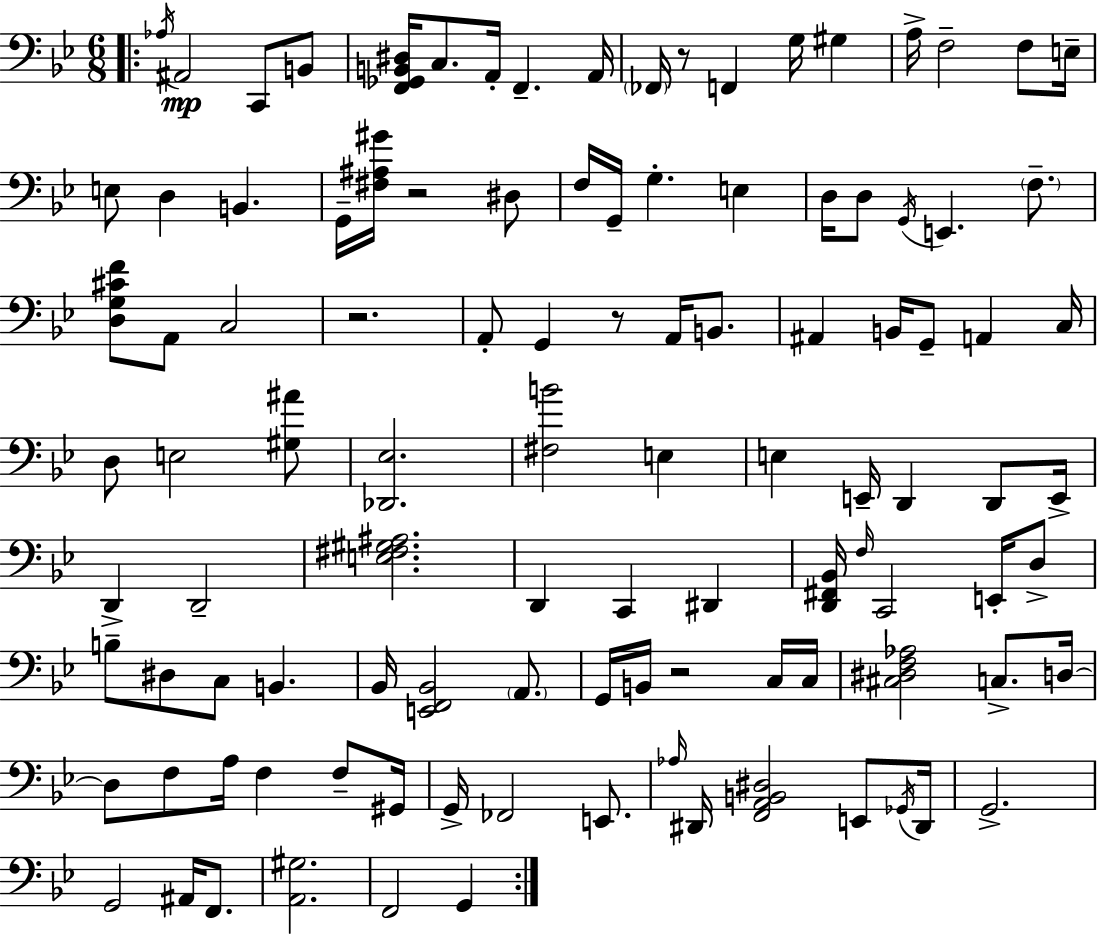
X:1
T:
M:6/8
L:1/8
K:Gm clef=bass
|: {/_A,/2} !mp!^A,,4 C,, =B,, | [F,,_G,,=B,,^D,]/2 C,3/2 .A,,/2 !tenuto!F,,3 A,,/2 | _F,,/2 z =F,,2 G,/2 ^G,2 | !accent!A,/2 !tenuto!F,4 F, !tenuto!=E,/2 |
=E, D,2 =B,,3 | !tenuto!G,,/2 [^F,^A,^G]/2 z4 ^D, | F,/2 !tenuto!G,,/2 .G,3 =E,2 | D,/2 D, {/G,,/2} =E,,3 !tenuto!F,3/2 |
[D,G,^CF] A,, =C,4 | z6 | .A,, G,,2 z A,,/2 =B,,3/2 | ^A,,2 =B,,/2 !tenuto!G,, =A,,2 C,/2 |
D, =E,4 [^G,^A] | [_D,,E,]6 | [^F,=B]4 =E,2 | =E,2 !tenuto!=E,,/2 D,,2 D,, !accent!=E,,/2 |
!accent!D,,2 !tenuto!D,,4 | [=E,^F,^G,^A,]6 | D,,2 C,,2 ^D,,2 | [D,,^F,,B,,]/2 {=F,/2} C,,4 .=E,,/2 !accent!D, |
!tenuto!=B, ^D, C, =B,,3 | B,,/2 [=E,,F,,B,,]4 A,,3/2 | G,,/2 =B,,/2 z4 C,/2 C,/2 | [^C,^D,F,_A,]4 !accent!=C,3/2 =D,/2- |
D, F, A,/2 F,2 !tenuto!F, ^G,,/2 | !accent!G,,/2 _F,,4 =E,,3/2 | {_A,/2} ^D,,/2 [F,,=A,,=B,,^D,]4 =E,, {/_G,,/2} ^D,,/2 | !accent!G,,6 |
G,,4 ^A,,/2 F,,3/2 | [A,,^G,]6 | F,,4 G,,2 :|